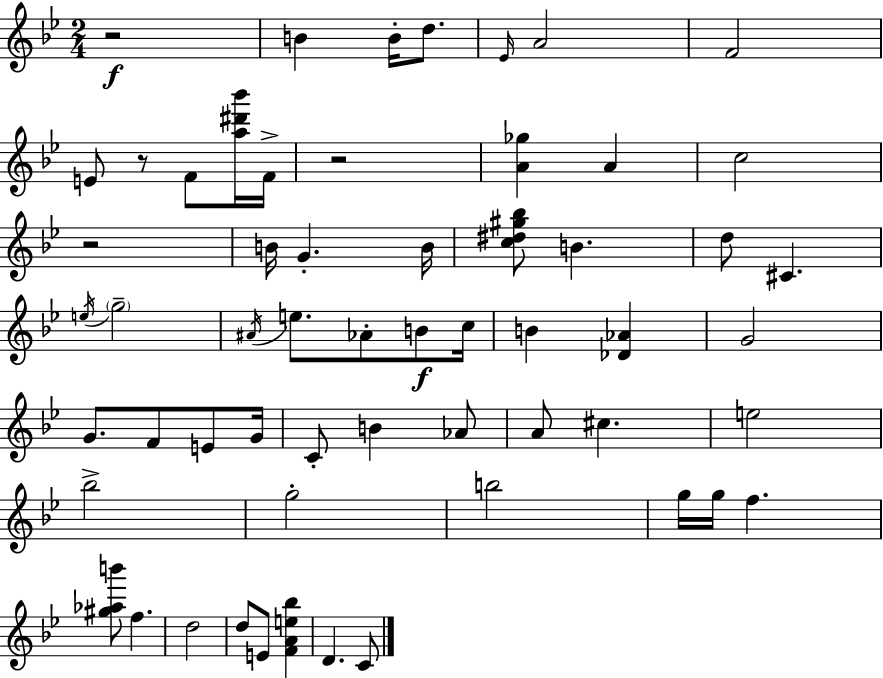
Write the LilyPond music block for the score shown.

{
  \clef treble
  \numericTimeSignature
  \time 2/4
  \key bes \major
  r2\f | b'4 b'16-. d''8. | \grace { ees'16 } a'2 | f'2 | \break e'8 r8 f'8 <a'' dis''' bes'''>16 f'16-> | r2 | <a' ges''>4 a'4 | c''2 | \break r2 | b'16 g'4.-. b'16 | <c'' dis'' gis'' bes''>8 b'4. | d''8 cis'4. | \break \acciaccatura { e''16 } \parenthesize g''2-- | \acciaccatura { ais'16 } e''8. aes'8-. b'8\f c''16 | b'4 <des' aes'>4 | g'2 | \break g'8. f'8 e'8 g'16 | c'8-. b'4 aes'8 | a'8 cis''4. | e''2 | \break bes''2-> | g''2-. | b''2 | g''16 g''16 f''4. | \break <gis'' aes'' b'''>8 f''4. | d''2 | d''8 e'8 <f' a' e'' bes''>4 | d'4. c'8 | \break \bar "|."
}